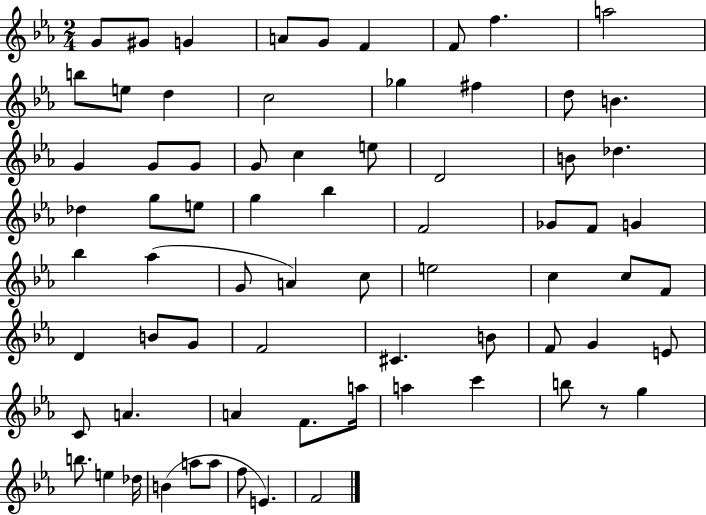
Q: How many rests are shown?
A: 1